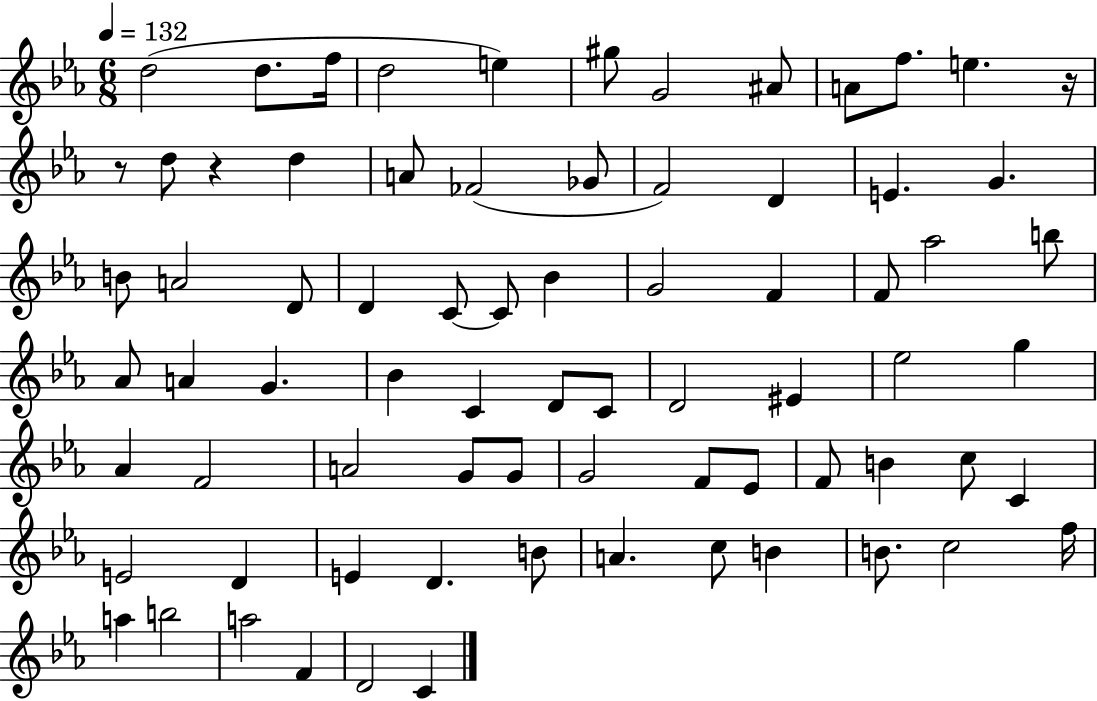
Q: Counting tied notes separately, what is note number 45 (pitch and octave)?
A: F4